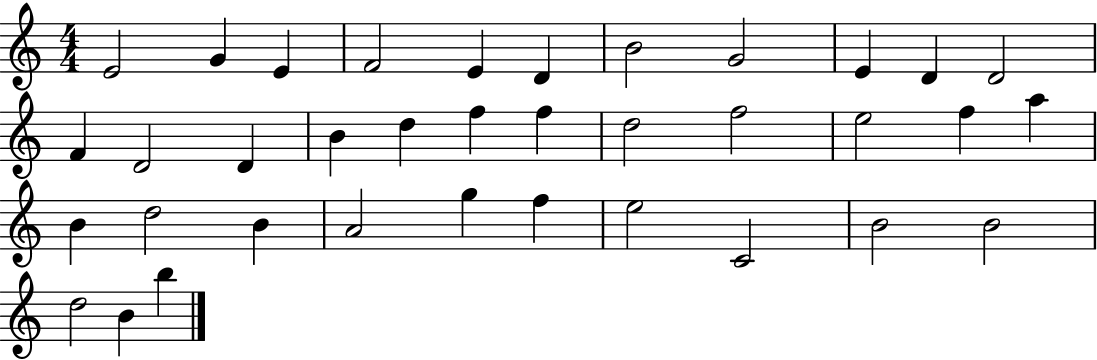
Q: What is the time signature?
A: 4/4